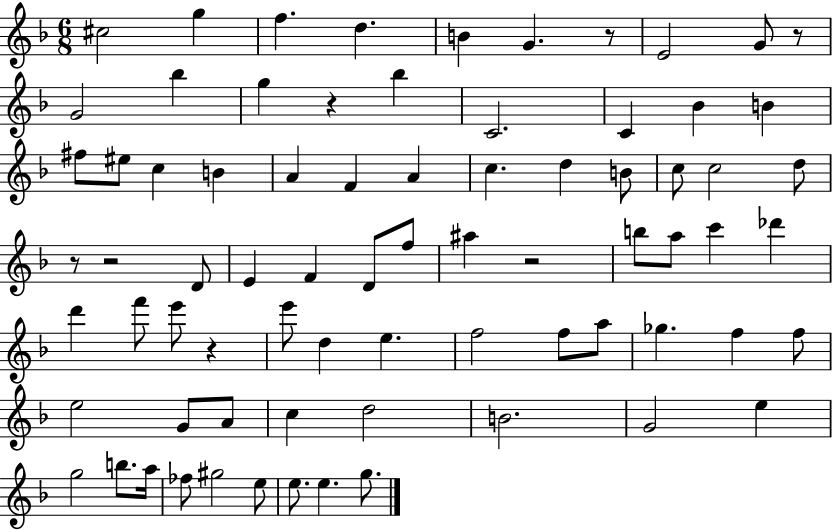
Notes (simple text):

C#5/h G5/q F5/q. D5/q. B4/q G4/q. R/e E4/h G4/e R/e G4/h Bb5/q G5/q R/q Bb5/q C4/h. C4/q Bb4/q B4/q F#5/e E#5/e C5/q B4/q A4/q F4/q A4/q C5/q. D5/q B4/e C5/e C5/h D5/e R/e R/h D4/e E4/q F4/q D4/e F5/e A#5/q R/h B5/e A5/e C6/q Db6/q D6/q F6/e E6/e R/q E6/e D5/q E5/q. F5/h F5/e A5/e Gb5/q. F5/q F5/e E5/h G4/e A4/e C5/q D5/h B4/h. G4/h E5/q G5/h B5/e. A5/s Fb5/e G#5/h E5/e E5/e. E5/q. G5/e.